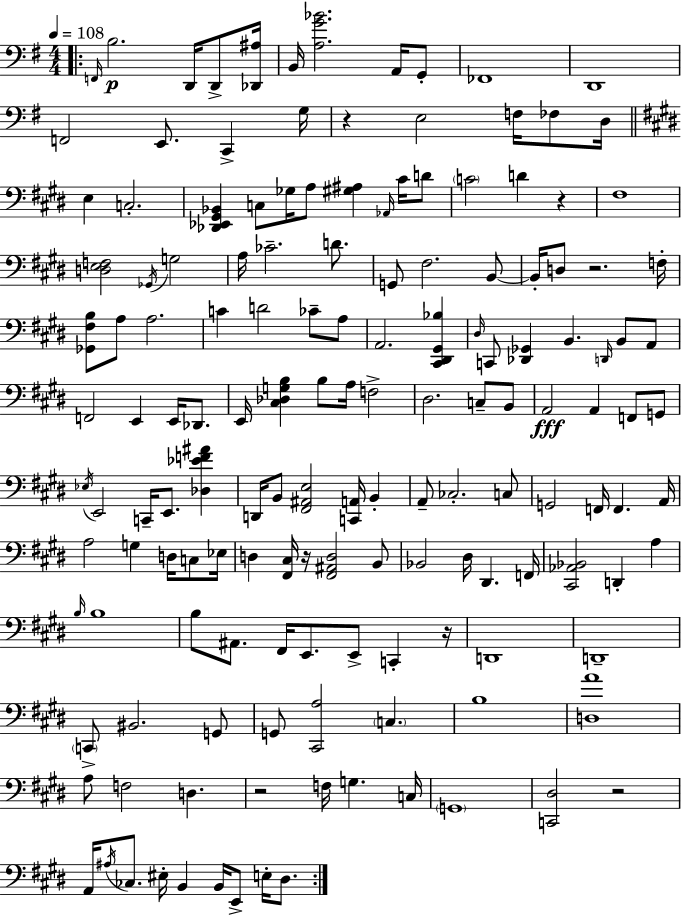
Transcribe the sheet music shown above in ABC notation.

X:1
T:
M:4/4
L:1/8
Q:1/4=108
K:Em clef=bass
|: {=F,,/2} !p!B,6 D,,/2 !accent!D,, [_D,,^A,]/2 | B,,/2 [A,G_B]6 A,,/2 .G,, | _F,,8 | D,,8 |
=F,,4 E,,3/2 !accent!C,,2 G,/2 | z2 E,4 =F,/2 _F, D,/2 ||
K:E clef=bass
E,2 .=C,6 | [_D,,_E,,G,,_B,,]2 =C, _G,/2 A, [^G,^A,]2 {_A,,/2} ^C/2 =D | =C4 =D2 z2 | F,8 |
[=D,E,=F,]4 {/_G,,/2} =G,4 | A,/2 !tenuto!_C6 =D3/2 | =G,, F,6 B,,- | .B,,/2 =D, z6 .=F,/2 |
[_G,,F,B,] A, A,6 | =C2 =D4 !tenuto!_C A, | A,,6 [C,,D,,G,,_B,]2 | {D,/2} =C,, [_D,,_G,,]2 B,,3 {=D,,/2} B,, A,, |
=F,,4 E,,2 E,,/2 _D,,3/2 | E,,/2 [C,_D,=G,B,]2 B, A,/2 !accent!=F,4 | D,6 !tenuto!=C, B,, | !fff!A,,4 A,,2 =F,, =G,, |
{/_E,/2} =E,,4 !tenuto!=C,,/2 =E,,3/2 [_D,_E=F^A]2 | =D,,/2 B,, [F,,^A,,E,]4 [=C,,=A,,]/2 .B,,2 | !tenuto!A,, ._C,6 =C, | =G,,4 =F,,/2 =F,,3 A,,/2 |
A,4 =G,2 =D,/2 =C, _E,/2 | =D,2 [F,,C,]/2 z/2 [F,,^A,,=D,]4 B,, | _B,,4 D,/2 D,,3 =F,,/2 | [C,,_A,,_B,,]4 .=D,,2 =A,2 |
{B,/2} B,8 | B, ^A,,3/2 F,,/2 E,,3/2 !accent!E,, .=C,,2 z/2 | =D,,8 | !tenuto!=D,,8 |
!accent!=C,, ^B,,6 =G,, | =G,, [C,,A,]4 =C,3 | B,8 | [=D,A]8 |
A, =F,4 =D,3 | z4 =F,/2 =G,3 =C,/2 | =G,,8 | [=C,,D,]4 z4 |
A,,/2 {/^A,/2} _C,3/2 .^E,/2 B,,2 B,,/2 !accent!=E,, .=E,/2 D,3/2 :|